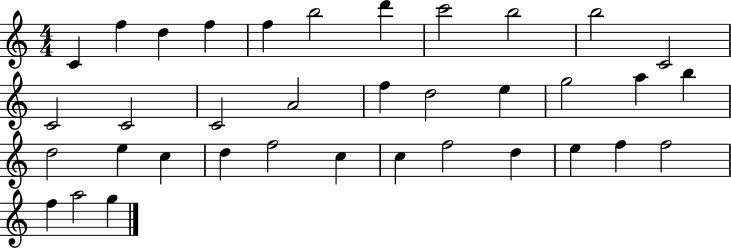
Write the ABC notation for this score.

X:1
T:
M:4/4
L:1/8
K:C
C2 f2 d2 f2 | f2 b4 d'2 | c'4 b4 | b4 C4 |
C4 C4 | C4 A4 | f2 d4 e2 | g4 a2 b2 |
d4 e2 c2 | d2 f4 c2 | c2 f4 d2 | e2 f2 f4 |
f2 a4 g2 |]